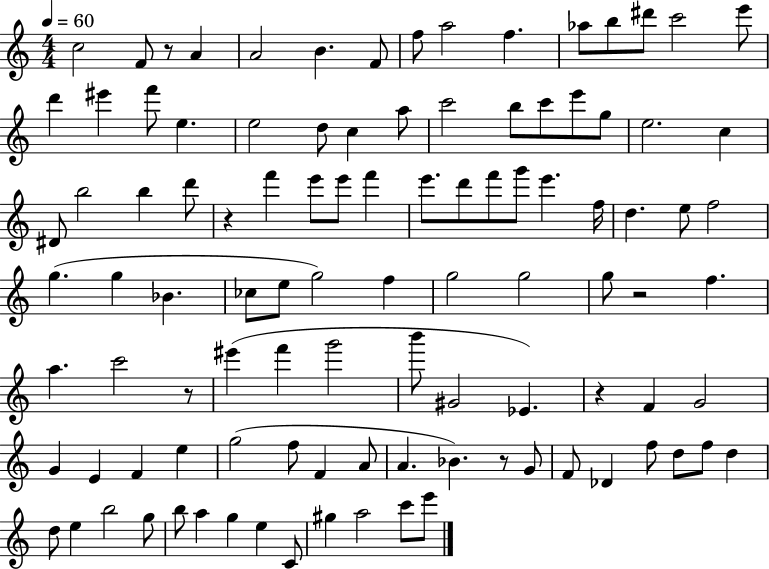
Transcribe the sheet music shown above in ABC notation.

X:1
T:
M:4/4
L:1/8
Q:1/4=60
K:C
c4 F z A2 | A4 B3 F | f a4 f3 | _a b ^d' c'4 e' |
d'2 ^e'2 f' =e3 | e4 d c2 a | c'4 b c' e' g | e6 c2 |
^D b4 b2 =d' | z2 f'2 e' e' f'2 | e'3/2 d' f' g' e'3 f/2 | d3 e f4 |
(g3 g2 _B3 | _c e g4) f2 | g4 g4 | g z4 f3 |
a3 c'4 z | (^e'2 f'2 g'4 | b' ^G4 _E3) | z2 F2 G4 |
G2 E2 F2 e2 | (g4 f F2 A | A3 _B3) z G | F _D2 f =d f =d2 |
d e2 b4 g | b a2 g2 e2 C | ^g2 a4 c' e' |]